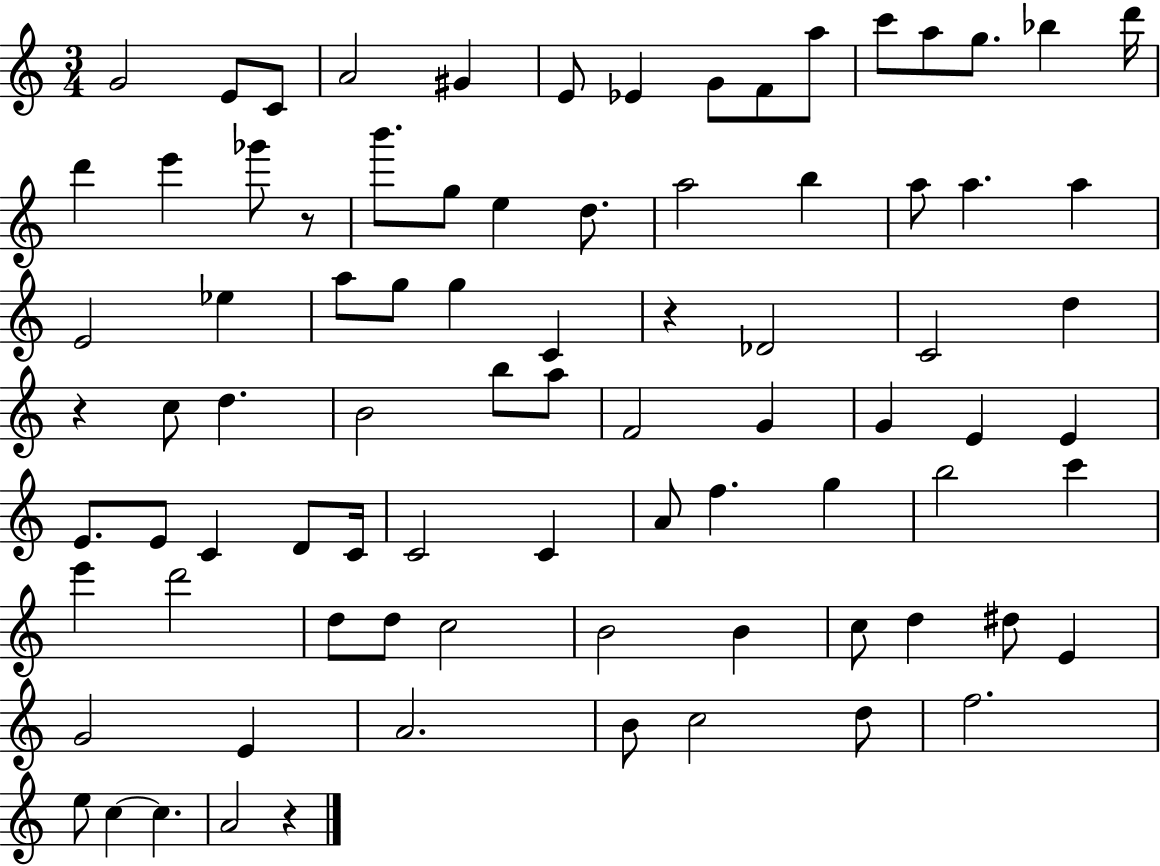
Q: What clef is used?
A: treble